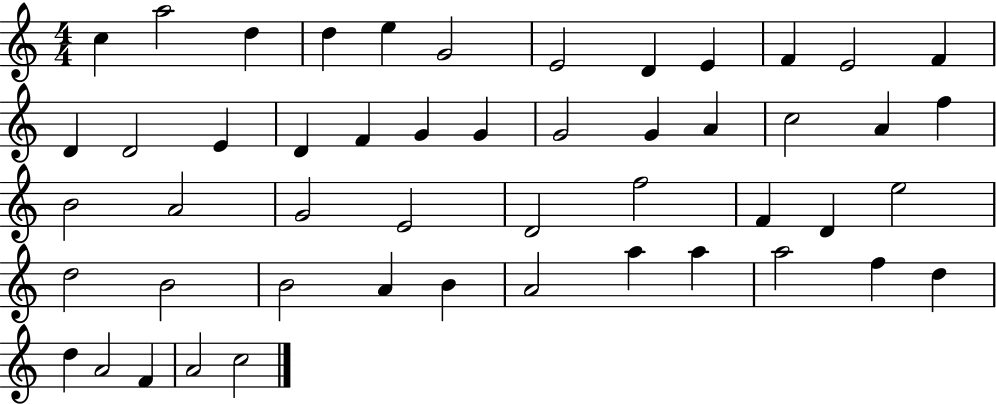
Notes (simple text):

C5/q A5/h D5/q D5/q E5/q G4/h E4/h D4/q E4/q F4/q E4/h F4/q D4/q D4/h E4/q D4/q F4/q G4/q G4/q G4/h G4/q A4/q C5/h A4/q F5/q B4/h A4/h G4/h E4/h D4/h F5/h F4/q D4/q E5/h D5/h B4/h B4/h A4/q B4/q A4/h A5/q A5/q A5/h F5/q D5/q D5/q A4/h F4/q A4/h C5/h